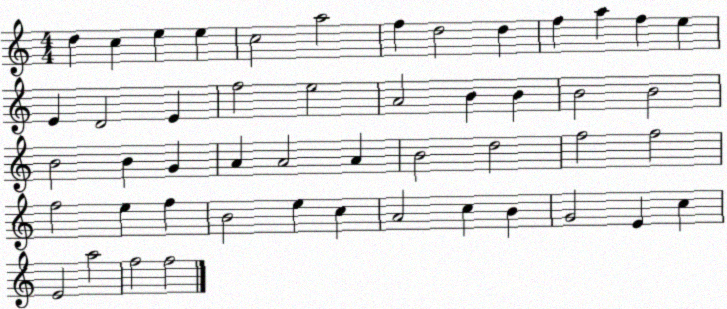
X:1
T:
M:4/4
L:1/8
K:C
d2 c2 e2 e2 | c4 a4 | f2 d4 d2 | f2 a2 f2 e2 |
E2 D4 E2 | f4 e4 | A4 B2 B2 | B4 B4 |
B4 B2 G2 | A2 A4 A2 | B4 d4 | f4 f4 |
f4 e2 f2 | B4 e2 c2 | A4 c2 B2 | G4 E2 c2 |
E4 a4 | f4 f4 |]